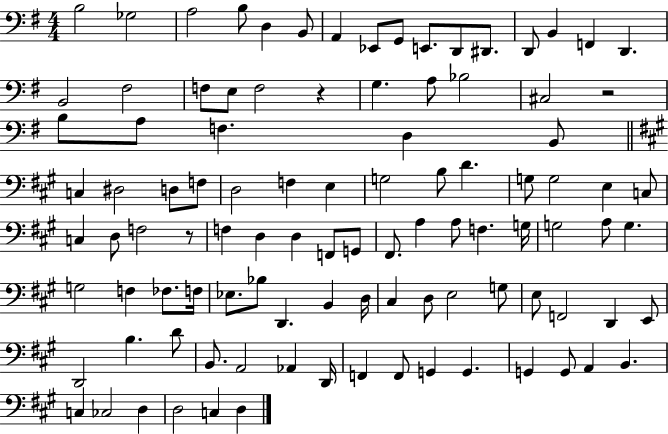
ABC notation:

X:1
T:
M:4/4
L:1/8
K:G clef=bass
B,4 _G,4 | A,4 B, D,2 B,, | A,,2 _E,, G,, =E,,3/2 D,, ^D,,3/2 | D,, B,,2 =F,,2 D,,3 |
B,,4 F,4 | =F, E, =F,4 z2 | G,3 A, _B,4 | ^C,4 z4 |
B, A, =F,3 D,2 B,, ||
K:A clef=bass
=C,2 ^D,4 =D, =F, | D,4 =F,2 E,2 | =G,4 B, D3 | =G, =G,4 E,2 =C, |
=C,2 D, =F,4 z | =F,2 D,2 D,2 =F,, =G,, | F,,3/2 A,2 A, =F,3 =G,/2 | =G,4 A, =G,3 |
=G,4 =F,2 _F,3/2 =F,/2 | _E,3/2 _B, D,,3 =B,,2 D,/2 | C,2 D, E,4 =G, | E, =F,,4 D,,2 E,, |
D,,4 B,3 D | B,,3/2 A,,4 _A,,2 D,,/2 | =F,,2 =F,, =G,,2 =G,,3 | =G,,2 =G,, A,,2 B,,3 |
=C,2 _C,4 D,2 | D,4 =C,2 D,2 |]